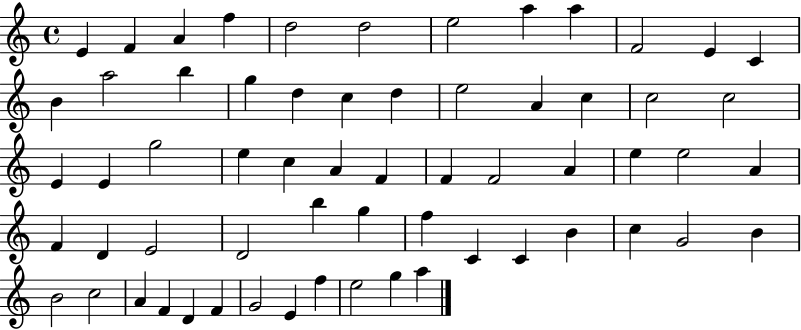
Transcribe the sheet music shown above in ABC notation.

X:1
T:
M:C
L:1/8
K:C
E2 F2 A2 f2 | d4 d4 | e4 a2 a2 | F4 E2 C2 |
B2 a4 b2 | g2 d2 c2 d2 | e4 A2 c2 | c4 c4 |
E2 E2 g4 | e2 c2 A2 F2 | F2 F4 A2 | e2 e4 A2 |
F2 D2 E4 | D4 b2 g2 | f2 C2 C2 B2 | c2 G4 B2 |
B4 c4 | A2 F2 D2 F2 | G4 E2 f2 | e4 g2 a2 |]